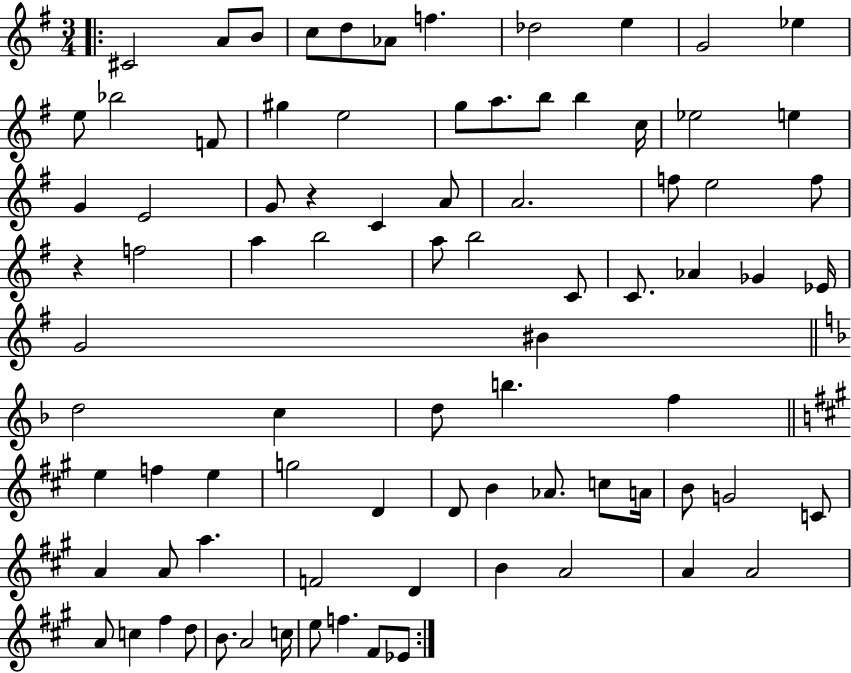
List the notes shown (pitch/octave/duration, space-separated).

C#4/h A4/e B4/e C5/e D5/e Ab4/e F5/q. Db5/h E5/q G4/h Eb5/q E5/e Bb5/h F4/e G#5/q E5/h G5/e A5/e. B5/e B5/q C5/s Eb5/h E5/q G4/q E4/h G4/e R/q C4/q A4/e A4/h. F5/e E5/h F5/e R/q F5/h A5/q B5/h A5/e B5/h C4/e C4/e. Ab4/q Gb4/q Eb4/s G4/h B#4/q D5/h C5/q D5/e B5/q. F5/q E5/q F5/q E5/q G5/h D4/q D4/e B4/q Ab4/e. C5/e A4/s B4/e G4/h C4/e A4/q A4/e A5/q. F4/h D4/q B4/q A4/h A4/q A4/h A4/e C5/q F#5/q D5/e B4/e. A4/h C5/s E5/e F5/q. F#4/e Eb4/e